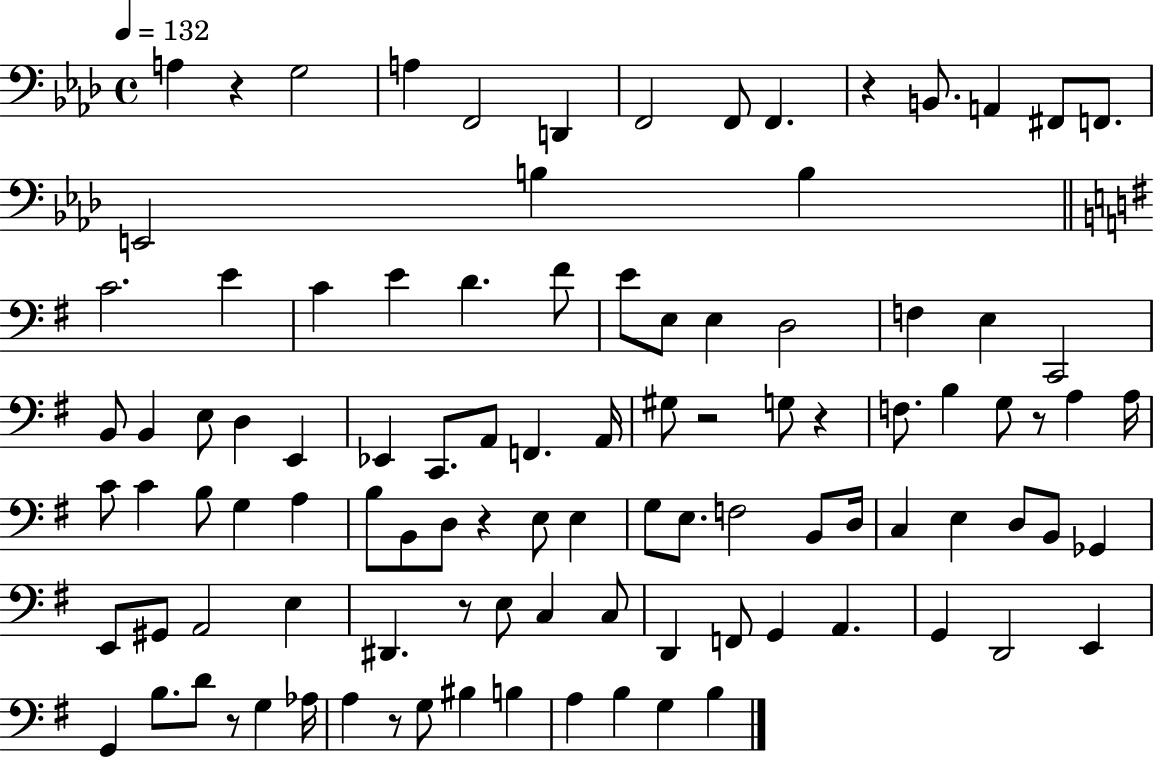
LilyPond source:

{
  \clef bass
  \time 4/4
  \defaultTimeSignature
  \key aes \major
  \tempo 4 = 132
  a4 r4 g2 | a4 f,2 d,4 | f,2 f,8 f,4. | r4 b,8. a,4 fis,8 f,8. | \break e,2 b4 b4 | \bar "||" \break \key g \major c'2. e'4 | c'4 e'4 d'4. fis'8 | e'8 e8 e4 d2 | f4 e4 c,2 | \break b,8 b,4 e8 d4 e,4 | ees,4 c,8. a,8 f,4. a,16 | gis8 r2 g8 r4 | f8. b4 g8 r8 a4 a16 | \break c'8 c'4 b8 g4 a4 | b8 b,8 d8 r4 e8 e4 | g8 e8. f2 b,8 d16 | c4 e4 d8 b,8 ges,4 | \break e,8 gis,8 a,2 e4 | dis,4. r8 e8 c4 c8 | d,4 f,8 g,4 a,4. | g,4 d,2 e,4 | \break g,4 b8. d'8 r8 g4 aes16 | a4 r8 g8 bis4 b4 | a4 b4 g4 b4 | \bar "|."
}